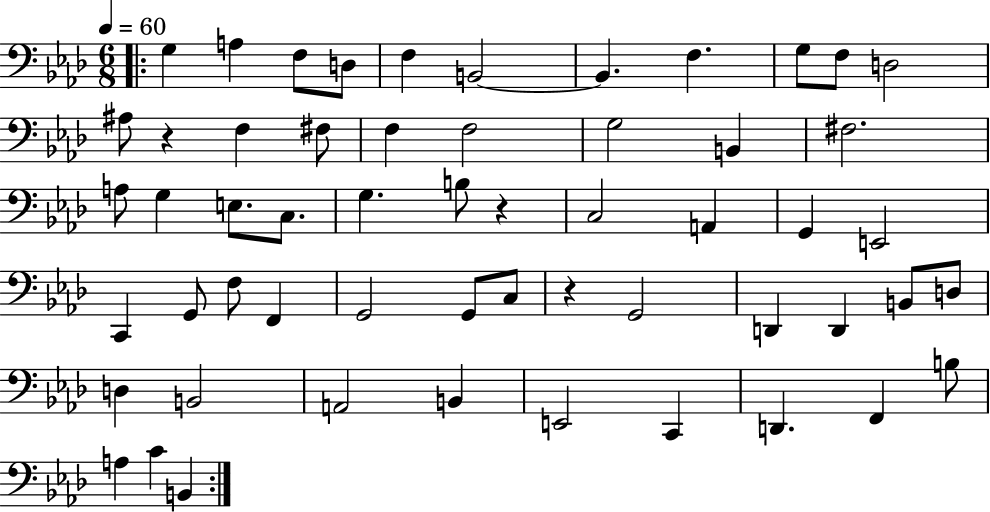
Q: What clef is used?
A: bass